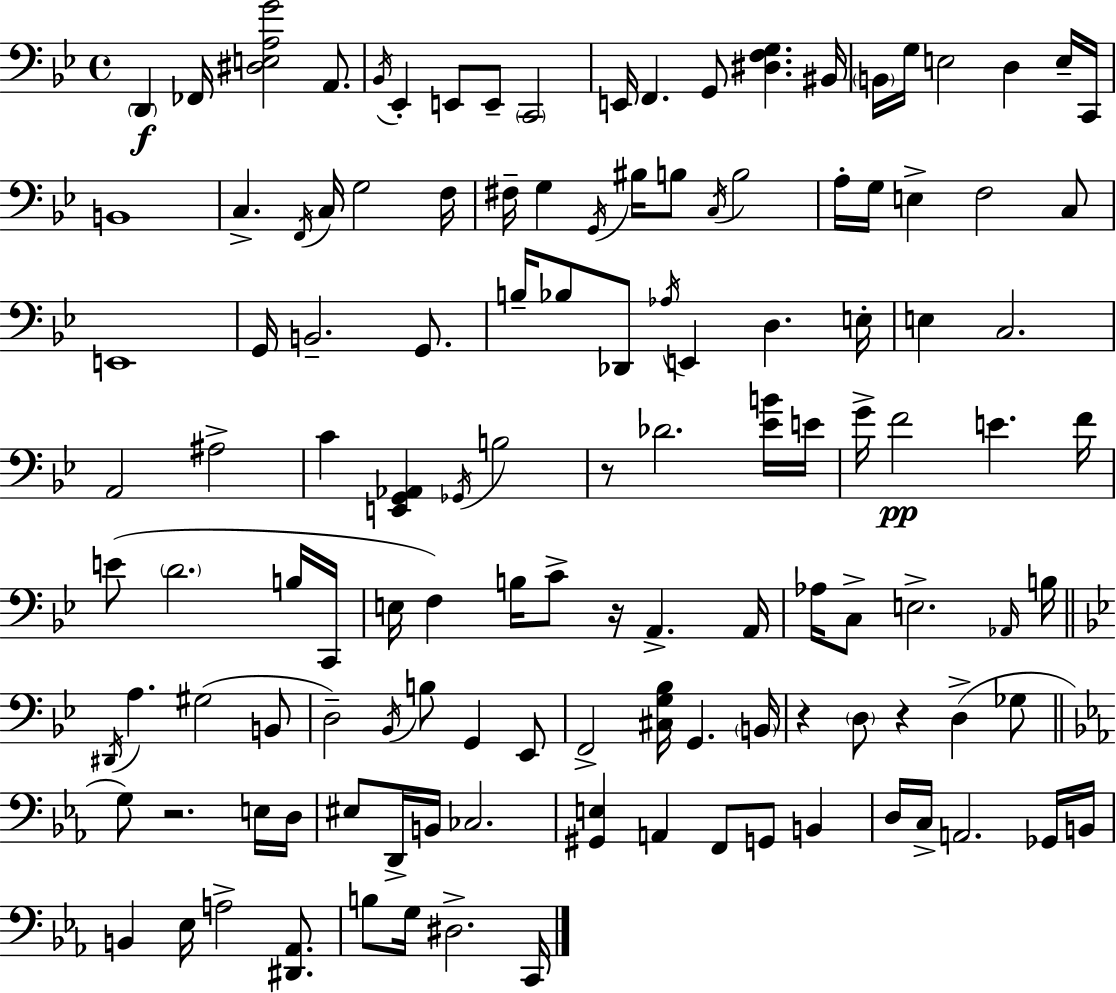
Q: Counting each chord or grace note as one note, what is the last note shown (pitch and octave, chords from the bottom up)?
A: C2